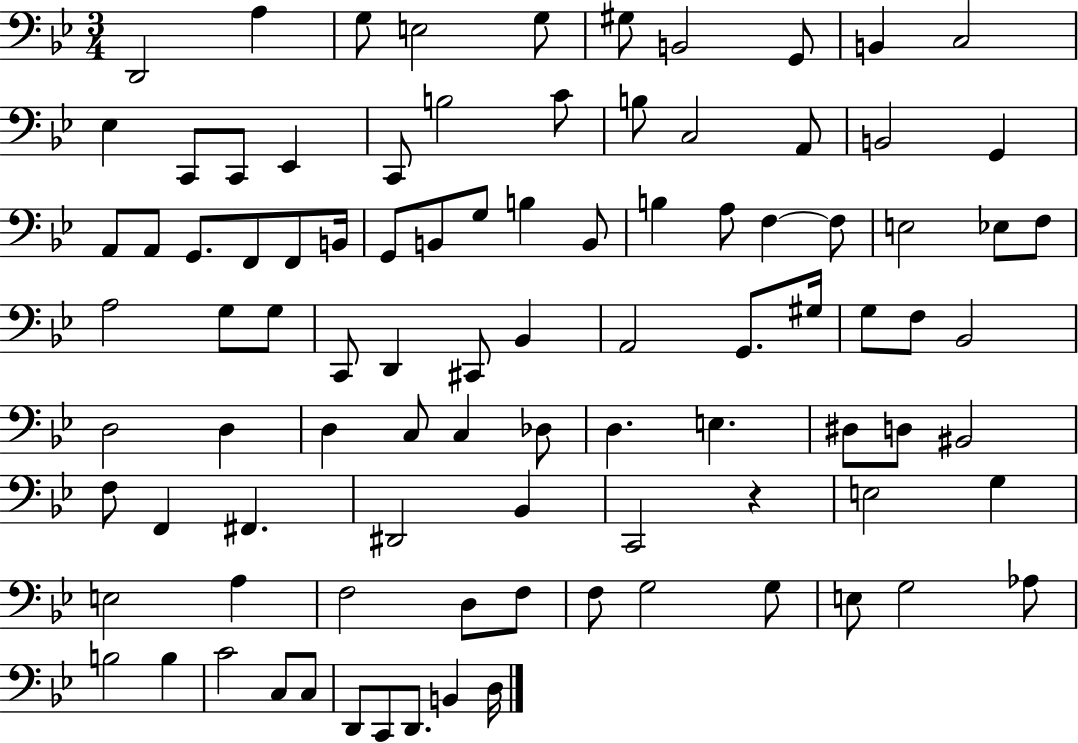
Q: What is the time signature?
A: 3/4